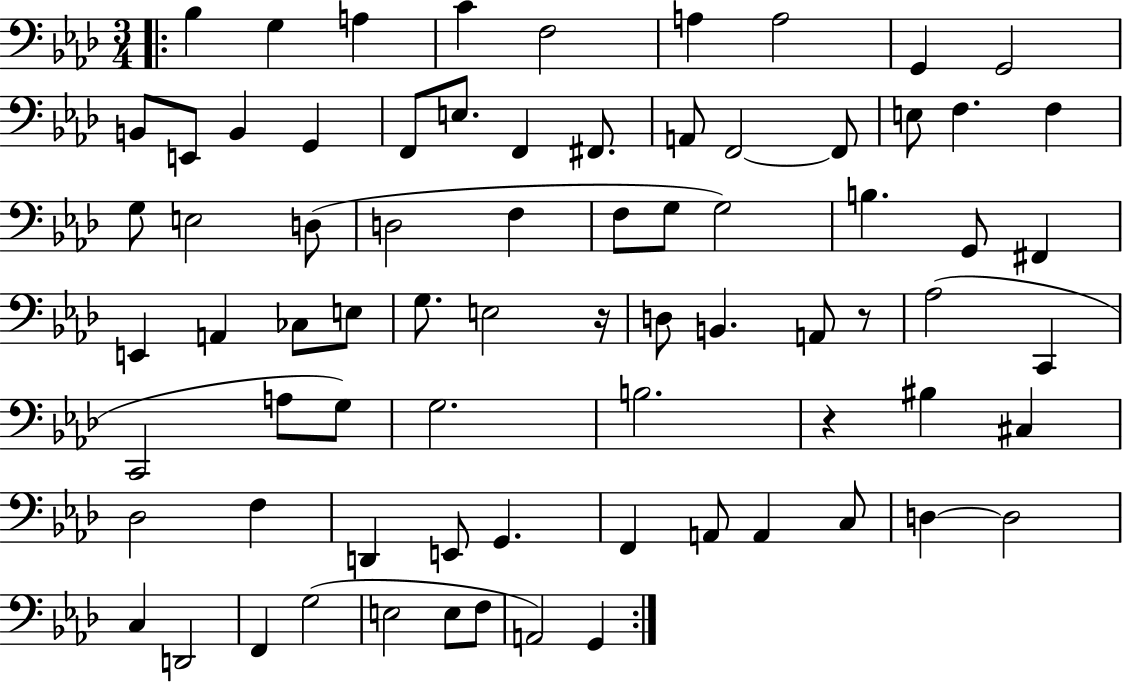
{
  \clef bass
  \numericTimeSignature
  \time 3/4
  \key aes \major
  \repeat volta 2 { \bar ".|:" bes4 g4 a4 | c'4 f2 | a4 a2 | g,4 g,2 | \break b,8 e,8 b,4 g,4 | f,8 e8. f,4 fis,8. | a,8 f,2~ f,8 | e8 f4. f4 | \break g8 e2 d8( | d2 f4 | f8 g8 g2) | b4. g,8 fis,4 | \break e,4 a,4 ces8 e8 | g8. e2 r16 | d8 b,4. a,8 r8 | aes2( c,4 | \break c,2 a8 g8) | g2. | b2. | r4 bis4 cis4 | \break des2 f4 | d,4 e,8 g,4. | f,4 a,8 a,4 c8 | d4~ d2 | \break c4 d,2 | f,4 g2( | e2 e8 f8 | a,2) g,4 | \break }
}